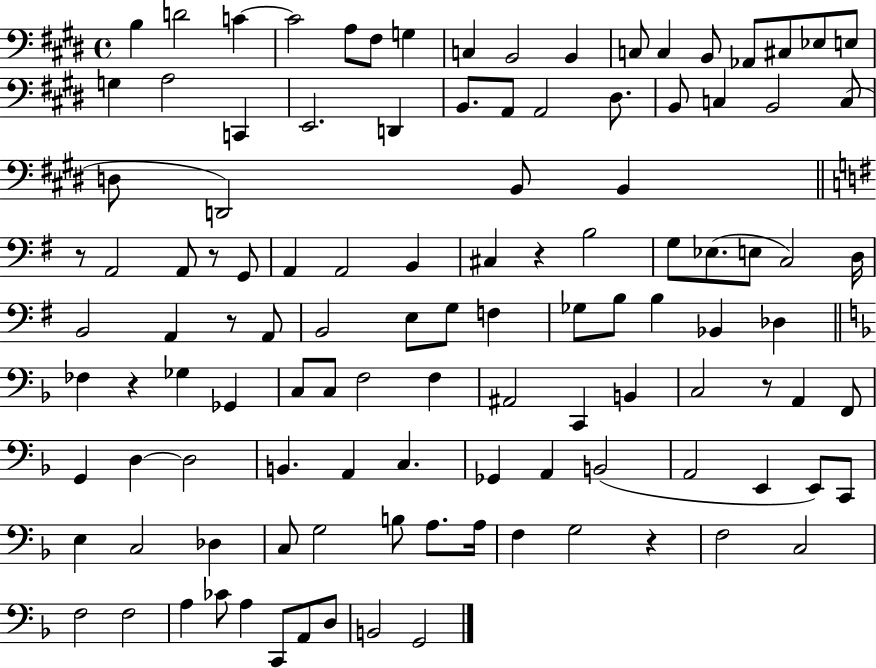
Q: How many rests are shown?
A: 7